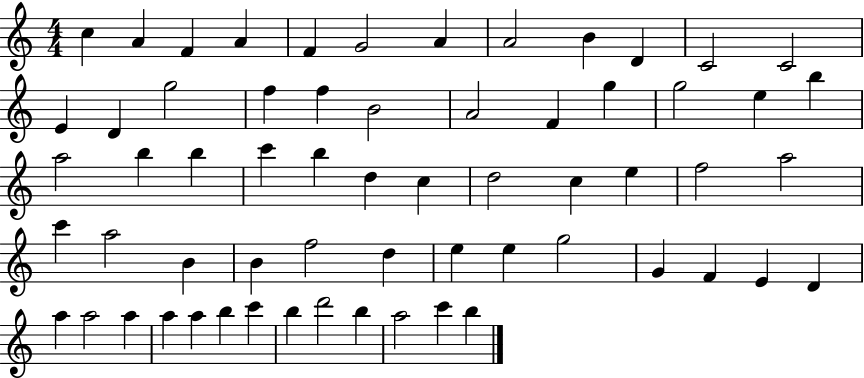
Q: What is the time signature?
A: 4/4